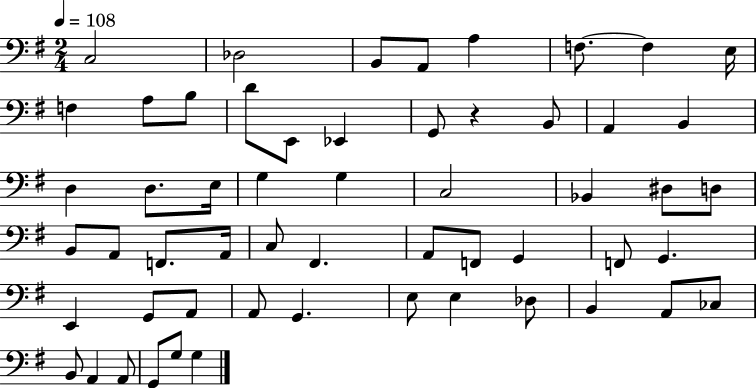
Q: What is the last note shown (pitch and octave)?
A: G3